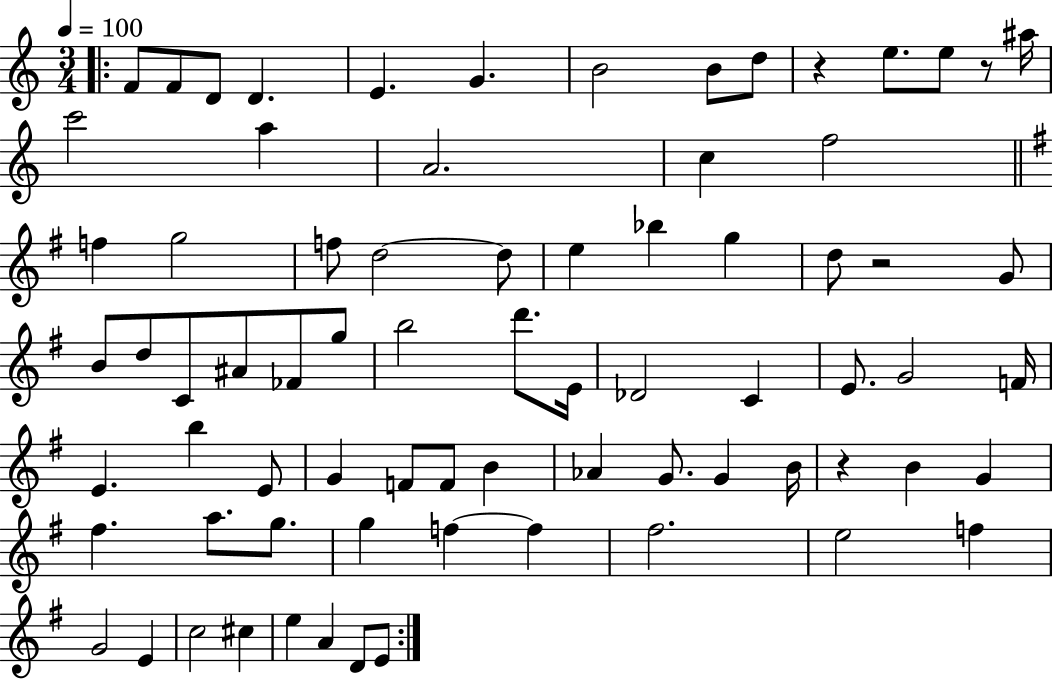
{
  \clef treble
  \numericTimeSignature
  \time 3/4
  \key c \major
  \tempo 4 = 100
  \repeat volta 2 { \bar ".|:" f'8 f'8 d'8 d'4. | e'4. g'4. | b'2 b'8 d''8 | r4 e''8. e''8 r8 ais''16 | \break c'''2 a''4 | a'2. | c''4 f''2 | \bar "||" \break \key e \minor f''4 g''2 | f''8 d''2~ d''8 | e''4 bes''4 g''4 | d''8 r2 g'8 | \break b'8 d''8 c'8 ais'8 fes'8 g''8 | b''2 d'''8. e'16 | des'2 c'4 | e'8. g'2 f'16 | \break e'4. b''4 e'8 | g'4 f'8 f'8 b'4 | aes'4 g'8. g'4 b'16 | r4 b'4 g'4 | \break fis''4. a''8. g''8. | g''4 f''4~ f''4 | fis''2. | e''2 f''4 | \break g'2 e'4 | c''2 cis''4 | e''4 a'4 d'8 e'8 | }
}